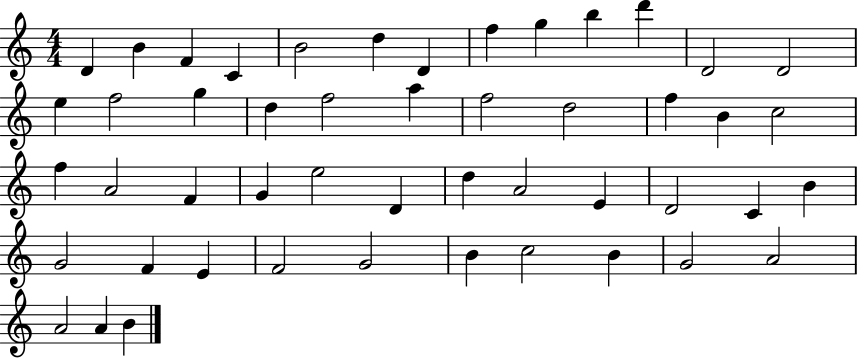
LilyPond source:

{
  \clef treble
  \numericTimeSignature
  \time 4/4
  \key c \major
  d'4 b'4 f'4 c'4 | b'2 d''4 d'4 | f''4 g''4 b''4 d'''4 | d'2 d'2 | \break e''4 f''2 g''4 | d''4 f''2 a''4 | f''2 d''2 | f''4 b'4 c''2 | \break f''4 a'2 f'4 | g'4 e''2 d'4 | d''4 a'2 e'4 | d'2 c'4 b'4 | \break g'2 f'4 e'4 | f'2 g'2 | b'4 c''2 b'4 | g'2 a'2 | \break a'2 a'4 b'4 | \bar "|."
}